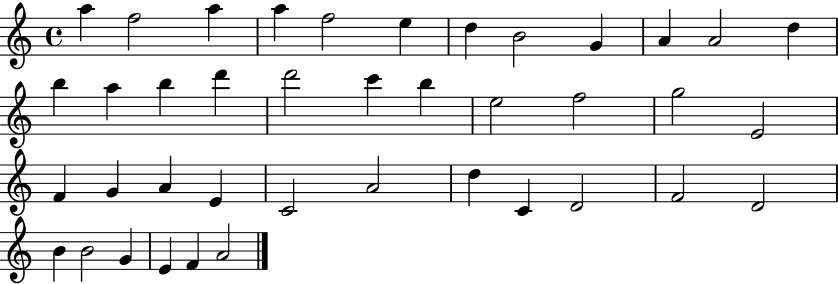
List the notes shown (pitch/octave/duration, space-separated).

A5/q F5/h A5/q A5/q F5/h E5/q D5/q B4/h G4/q A4/q A4/h D5/q B5/q A5/q B5/q D6/q D6/h C6/q B5/q E5/h F5/h G5/h E4/h F4/q G4/q A4/q E4/q C4/h A4/h D5/q C4/q D4/h F4/h D4/h B4/q B4/h G4/q E4/q F4/q A4/h